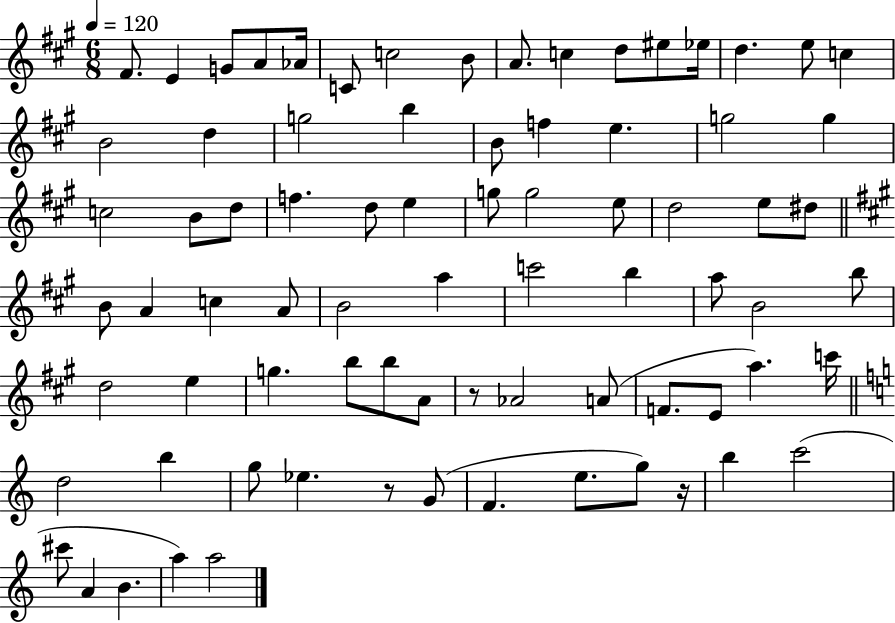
F#4/e. E4/q G4/e A4/e Ab4/s C4/e C5/h B4/e A4/e. C5/q D5/e E#5/e Eb5/s D5/q. E5/e C5/q B4/h D5/q G5/h B5/q B4/e F5/q E5/q. G5/h G5/q C5/h B4/e D5/e F5/q. D5/e E5/q G5/e G5/h E5/e D5/h E5/e D#5/e B4/e A4/q C5/q A4/e B4/h A5/q C6/h B5/q A5/e B4/h B5/e D5/h E5/q G5/q. B5/e B5/e A4/e R/e Ab4/h A4/e F4/e. E4/e A5/q. C6/s D5/h B5/q G5/e Eb5/q. R/e G4/e F4/q. E5/e. G5/e R/s B5/q C6/h C#6/e A4/q B4/q. A5/q A5/h